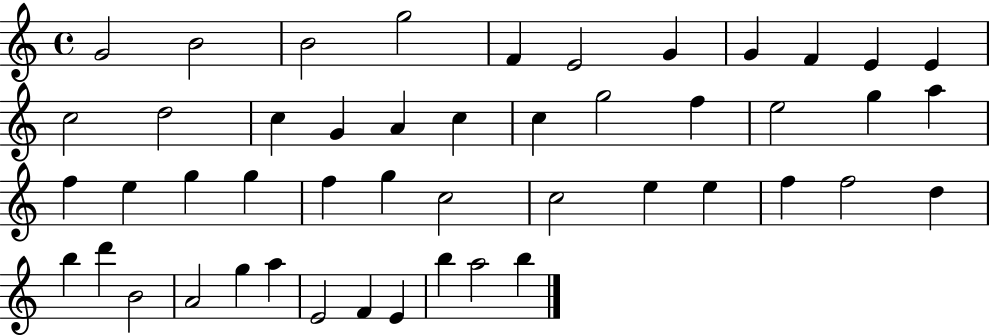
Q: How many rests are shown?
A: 0